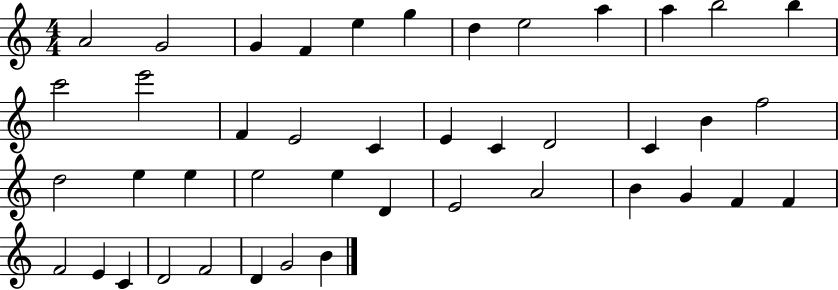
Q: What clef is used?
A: treble